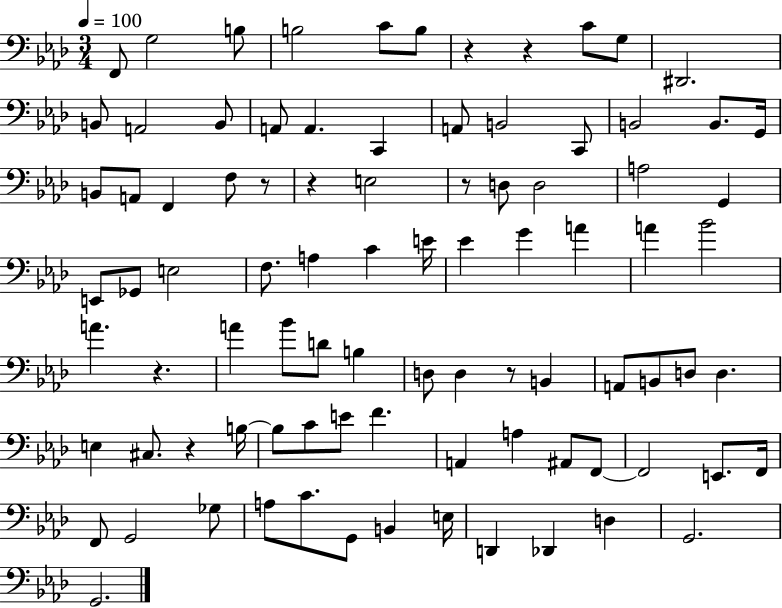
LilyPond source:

{
  \clef bass
  \numericTimeSignature
  \time 3/4
  \key aes \major
  \tempo 4 = 100
  f,8 g2 b8 | b2 c'8 b8 | r4 r4 c'8 g8 | dis,2. | \break b,8 a,2 b,8 | a,8 a,4. c,4 | a,8 b,2 c,8 | b,2 b,8. g,16 | \break b,8 a,8 f,4 f8 r8 | r4 e2 | r8 d8 d2 | a2 g,4 | \break e,8 ges,8 e2 | f8. a4 c'4 e'16 | ees'4 g'4 a'4 | a'4 bes'2 | \break a'4. r4. | a'4 bes'8 d'8 b4 | d8 d4 r8 b,4 | a,8 b,8 d8 d4. | \break e4 cis8. r4 b16~ | b8 c'8 e'8 f'4. | a,4 a4 ais,8 f,8~ | f,2 e,8. f,16 | \break f,8 g,2 ges8 | a8 c'8. g,8 b,4 e16 | d,4 des,4 d4 | g,2. | \break g,2. | \bar "|."
}